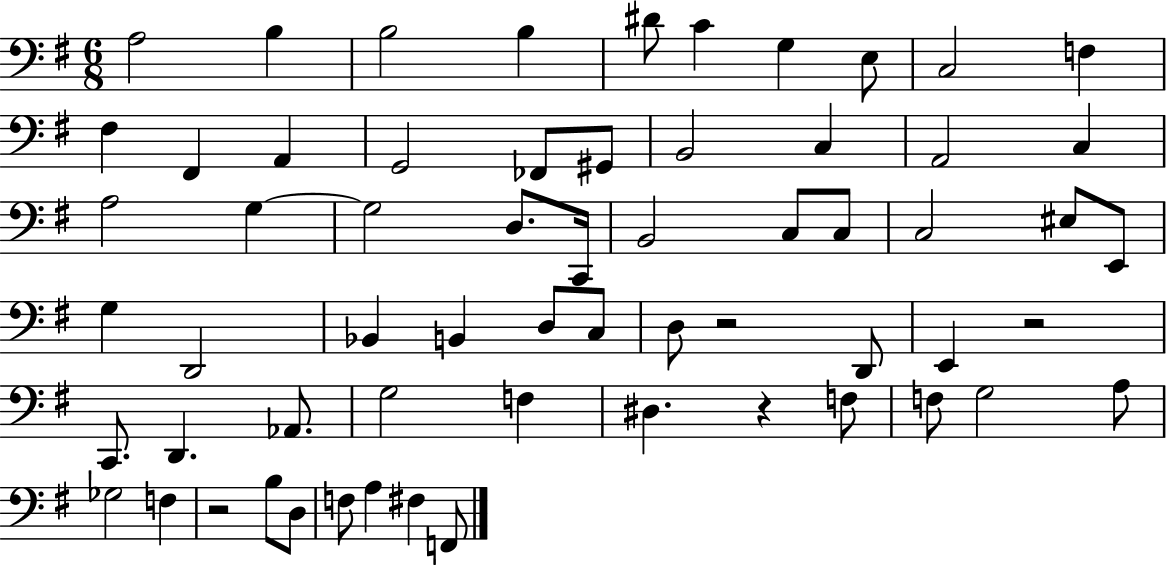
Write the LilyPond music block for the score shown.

{
  \clef bass
  \numericTimeSignature
  \time 6/8
  \key g \major
  a2 b4 | b2 b4 | dis'8 c'4 g4 e8 | c2 f4 | \break fis4 fis,4 a,4 | g,2 fes,8 gis,8 | b,2 c4 | a,2 c4 | \break a2 g4~ | g2 d8. c,16 | b,2 c8 c8 | c2 eis8 e,8 | \break g4 d,2 | bes,4 b,4 d8 c8 | d8 r2 d,8 | e,4 r2 | \break c,8. d,4. aes,8. | g2 f4 | dis4. r4 f8 | f8 g2 a8 | \break ges2 f4 | r2 b8 d8 | f8 a4 fis4 f,8 | \bar "|."
}